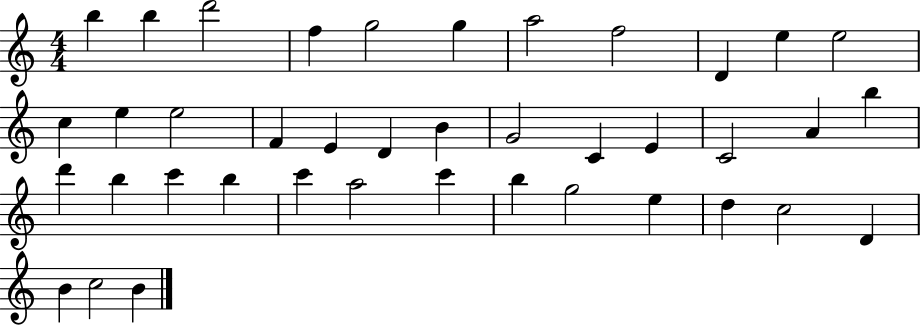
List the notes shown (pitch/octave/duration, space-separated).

B5/q B5/q D6/h F5/q G5/h G5/q A5/h F5/h D4/q E5/q E5/h C5/q E5/q E5/h F4/q E4/q D4/q B4/q G4/h C4/q E4/q C4/h A4/q B5/q D6/q B5/q C6/q B5/q C6/q A5/h C6/q B5/q G5/h E5/q D5/q C5/h D4/q B4/q C5/h B4/q